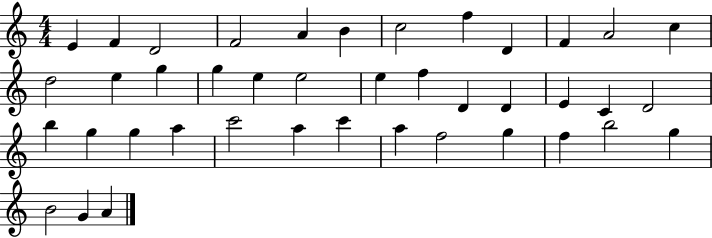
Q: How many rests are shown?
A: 0